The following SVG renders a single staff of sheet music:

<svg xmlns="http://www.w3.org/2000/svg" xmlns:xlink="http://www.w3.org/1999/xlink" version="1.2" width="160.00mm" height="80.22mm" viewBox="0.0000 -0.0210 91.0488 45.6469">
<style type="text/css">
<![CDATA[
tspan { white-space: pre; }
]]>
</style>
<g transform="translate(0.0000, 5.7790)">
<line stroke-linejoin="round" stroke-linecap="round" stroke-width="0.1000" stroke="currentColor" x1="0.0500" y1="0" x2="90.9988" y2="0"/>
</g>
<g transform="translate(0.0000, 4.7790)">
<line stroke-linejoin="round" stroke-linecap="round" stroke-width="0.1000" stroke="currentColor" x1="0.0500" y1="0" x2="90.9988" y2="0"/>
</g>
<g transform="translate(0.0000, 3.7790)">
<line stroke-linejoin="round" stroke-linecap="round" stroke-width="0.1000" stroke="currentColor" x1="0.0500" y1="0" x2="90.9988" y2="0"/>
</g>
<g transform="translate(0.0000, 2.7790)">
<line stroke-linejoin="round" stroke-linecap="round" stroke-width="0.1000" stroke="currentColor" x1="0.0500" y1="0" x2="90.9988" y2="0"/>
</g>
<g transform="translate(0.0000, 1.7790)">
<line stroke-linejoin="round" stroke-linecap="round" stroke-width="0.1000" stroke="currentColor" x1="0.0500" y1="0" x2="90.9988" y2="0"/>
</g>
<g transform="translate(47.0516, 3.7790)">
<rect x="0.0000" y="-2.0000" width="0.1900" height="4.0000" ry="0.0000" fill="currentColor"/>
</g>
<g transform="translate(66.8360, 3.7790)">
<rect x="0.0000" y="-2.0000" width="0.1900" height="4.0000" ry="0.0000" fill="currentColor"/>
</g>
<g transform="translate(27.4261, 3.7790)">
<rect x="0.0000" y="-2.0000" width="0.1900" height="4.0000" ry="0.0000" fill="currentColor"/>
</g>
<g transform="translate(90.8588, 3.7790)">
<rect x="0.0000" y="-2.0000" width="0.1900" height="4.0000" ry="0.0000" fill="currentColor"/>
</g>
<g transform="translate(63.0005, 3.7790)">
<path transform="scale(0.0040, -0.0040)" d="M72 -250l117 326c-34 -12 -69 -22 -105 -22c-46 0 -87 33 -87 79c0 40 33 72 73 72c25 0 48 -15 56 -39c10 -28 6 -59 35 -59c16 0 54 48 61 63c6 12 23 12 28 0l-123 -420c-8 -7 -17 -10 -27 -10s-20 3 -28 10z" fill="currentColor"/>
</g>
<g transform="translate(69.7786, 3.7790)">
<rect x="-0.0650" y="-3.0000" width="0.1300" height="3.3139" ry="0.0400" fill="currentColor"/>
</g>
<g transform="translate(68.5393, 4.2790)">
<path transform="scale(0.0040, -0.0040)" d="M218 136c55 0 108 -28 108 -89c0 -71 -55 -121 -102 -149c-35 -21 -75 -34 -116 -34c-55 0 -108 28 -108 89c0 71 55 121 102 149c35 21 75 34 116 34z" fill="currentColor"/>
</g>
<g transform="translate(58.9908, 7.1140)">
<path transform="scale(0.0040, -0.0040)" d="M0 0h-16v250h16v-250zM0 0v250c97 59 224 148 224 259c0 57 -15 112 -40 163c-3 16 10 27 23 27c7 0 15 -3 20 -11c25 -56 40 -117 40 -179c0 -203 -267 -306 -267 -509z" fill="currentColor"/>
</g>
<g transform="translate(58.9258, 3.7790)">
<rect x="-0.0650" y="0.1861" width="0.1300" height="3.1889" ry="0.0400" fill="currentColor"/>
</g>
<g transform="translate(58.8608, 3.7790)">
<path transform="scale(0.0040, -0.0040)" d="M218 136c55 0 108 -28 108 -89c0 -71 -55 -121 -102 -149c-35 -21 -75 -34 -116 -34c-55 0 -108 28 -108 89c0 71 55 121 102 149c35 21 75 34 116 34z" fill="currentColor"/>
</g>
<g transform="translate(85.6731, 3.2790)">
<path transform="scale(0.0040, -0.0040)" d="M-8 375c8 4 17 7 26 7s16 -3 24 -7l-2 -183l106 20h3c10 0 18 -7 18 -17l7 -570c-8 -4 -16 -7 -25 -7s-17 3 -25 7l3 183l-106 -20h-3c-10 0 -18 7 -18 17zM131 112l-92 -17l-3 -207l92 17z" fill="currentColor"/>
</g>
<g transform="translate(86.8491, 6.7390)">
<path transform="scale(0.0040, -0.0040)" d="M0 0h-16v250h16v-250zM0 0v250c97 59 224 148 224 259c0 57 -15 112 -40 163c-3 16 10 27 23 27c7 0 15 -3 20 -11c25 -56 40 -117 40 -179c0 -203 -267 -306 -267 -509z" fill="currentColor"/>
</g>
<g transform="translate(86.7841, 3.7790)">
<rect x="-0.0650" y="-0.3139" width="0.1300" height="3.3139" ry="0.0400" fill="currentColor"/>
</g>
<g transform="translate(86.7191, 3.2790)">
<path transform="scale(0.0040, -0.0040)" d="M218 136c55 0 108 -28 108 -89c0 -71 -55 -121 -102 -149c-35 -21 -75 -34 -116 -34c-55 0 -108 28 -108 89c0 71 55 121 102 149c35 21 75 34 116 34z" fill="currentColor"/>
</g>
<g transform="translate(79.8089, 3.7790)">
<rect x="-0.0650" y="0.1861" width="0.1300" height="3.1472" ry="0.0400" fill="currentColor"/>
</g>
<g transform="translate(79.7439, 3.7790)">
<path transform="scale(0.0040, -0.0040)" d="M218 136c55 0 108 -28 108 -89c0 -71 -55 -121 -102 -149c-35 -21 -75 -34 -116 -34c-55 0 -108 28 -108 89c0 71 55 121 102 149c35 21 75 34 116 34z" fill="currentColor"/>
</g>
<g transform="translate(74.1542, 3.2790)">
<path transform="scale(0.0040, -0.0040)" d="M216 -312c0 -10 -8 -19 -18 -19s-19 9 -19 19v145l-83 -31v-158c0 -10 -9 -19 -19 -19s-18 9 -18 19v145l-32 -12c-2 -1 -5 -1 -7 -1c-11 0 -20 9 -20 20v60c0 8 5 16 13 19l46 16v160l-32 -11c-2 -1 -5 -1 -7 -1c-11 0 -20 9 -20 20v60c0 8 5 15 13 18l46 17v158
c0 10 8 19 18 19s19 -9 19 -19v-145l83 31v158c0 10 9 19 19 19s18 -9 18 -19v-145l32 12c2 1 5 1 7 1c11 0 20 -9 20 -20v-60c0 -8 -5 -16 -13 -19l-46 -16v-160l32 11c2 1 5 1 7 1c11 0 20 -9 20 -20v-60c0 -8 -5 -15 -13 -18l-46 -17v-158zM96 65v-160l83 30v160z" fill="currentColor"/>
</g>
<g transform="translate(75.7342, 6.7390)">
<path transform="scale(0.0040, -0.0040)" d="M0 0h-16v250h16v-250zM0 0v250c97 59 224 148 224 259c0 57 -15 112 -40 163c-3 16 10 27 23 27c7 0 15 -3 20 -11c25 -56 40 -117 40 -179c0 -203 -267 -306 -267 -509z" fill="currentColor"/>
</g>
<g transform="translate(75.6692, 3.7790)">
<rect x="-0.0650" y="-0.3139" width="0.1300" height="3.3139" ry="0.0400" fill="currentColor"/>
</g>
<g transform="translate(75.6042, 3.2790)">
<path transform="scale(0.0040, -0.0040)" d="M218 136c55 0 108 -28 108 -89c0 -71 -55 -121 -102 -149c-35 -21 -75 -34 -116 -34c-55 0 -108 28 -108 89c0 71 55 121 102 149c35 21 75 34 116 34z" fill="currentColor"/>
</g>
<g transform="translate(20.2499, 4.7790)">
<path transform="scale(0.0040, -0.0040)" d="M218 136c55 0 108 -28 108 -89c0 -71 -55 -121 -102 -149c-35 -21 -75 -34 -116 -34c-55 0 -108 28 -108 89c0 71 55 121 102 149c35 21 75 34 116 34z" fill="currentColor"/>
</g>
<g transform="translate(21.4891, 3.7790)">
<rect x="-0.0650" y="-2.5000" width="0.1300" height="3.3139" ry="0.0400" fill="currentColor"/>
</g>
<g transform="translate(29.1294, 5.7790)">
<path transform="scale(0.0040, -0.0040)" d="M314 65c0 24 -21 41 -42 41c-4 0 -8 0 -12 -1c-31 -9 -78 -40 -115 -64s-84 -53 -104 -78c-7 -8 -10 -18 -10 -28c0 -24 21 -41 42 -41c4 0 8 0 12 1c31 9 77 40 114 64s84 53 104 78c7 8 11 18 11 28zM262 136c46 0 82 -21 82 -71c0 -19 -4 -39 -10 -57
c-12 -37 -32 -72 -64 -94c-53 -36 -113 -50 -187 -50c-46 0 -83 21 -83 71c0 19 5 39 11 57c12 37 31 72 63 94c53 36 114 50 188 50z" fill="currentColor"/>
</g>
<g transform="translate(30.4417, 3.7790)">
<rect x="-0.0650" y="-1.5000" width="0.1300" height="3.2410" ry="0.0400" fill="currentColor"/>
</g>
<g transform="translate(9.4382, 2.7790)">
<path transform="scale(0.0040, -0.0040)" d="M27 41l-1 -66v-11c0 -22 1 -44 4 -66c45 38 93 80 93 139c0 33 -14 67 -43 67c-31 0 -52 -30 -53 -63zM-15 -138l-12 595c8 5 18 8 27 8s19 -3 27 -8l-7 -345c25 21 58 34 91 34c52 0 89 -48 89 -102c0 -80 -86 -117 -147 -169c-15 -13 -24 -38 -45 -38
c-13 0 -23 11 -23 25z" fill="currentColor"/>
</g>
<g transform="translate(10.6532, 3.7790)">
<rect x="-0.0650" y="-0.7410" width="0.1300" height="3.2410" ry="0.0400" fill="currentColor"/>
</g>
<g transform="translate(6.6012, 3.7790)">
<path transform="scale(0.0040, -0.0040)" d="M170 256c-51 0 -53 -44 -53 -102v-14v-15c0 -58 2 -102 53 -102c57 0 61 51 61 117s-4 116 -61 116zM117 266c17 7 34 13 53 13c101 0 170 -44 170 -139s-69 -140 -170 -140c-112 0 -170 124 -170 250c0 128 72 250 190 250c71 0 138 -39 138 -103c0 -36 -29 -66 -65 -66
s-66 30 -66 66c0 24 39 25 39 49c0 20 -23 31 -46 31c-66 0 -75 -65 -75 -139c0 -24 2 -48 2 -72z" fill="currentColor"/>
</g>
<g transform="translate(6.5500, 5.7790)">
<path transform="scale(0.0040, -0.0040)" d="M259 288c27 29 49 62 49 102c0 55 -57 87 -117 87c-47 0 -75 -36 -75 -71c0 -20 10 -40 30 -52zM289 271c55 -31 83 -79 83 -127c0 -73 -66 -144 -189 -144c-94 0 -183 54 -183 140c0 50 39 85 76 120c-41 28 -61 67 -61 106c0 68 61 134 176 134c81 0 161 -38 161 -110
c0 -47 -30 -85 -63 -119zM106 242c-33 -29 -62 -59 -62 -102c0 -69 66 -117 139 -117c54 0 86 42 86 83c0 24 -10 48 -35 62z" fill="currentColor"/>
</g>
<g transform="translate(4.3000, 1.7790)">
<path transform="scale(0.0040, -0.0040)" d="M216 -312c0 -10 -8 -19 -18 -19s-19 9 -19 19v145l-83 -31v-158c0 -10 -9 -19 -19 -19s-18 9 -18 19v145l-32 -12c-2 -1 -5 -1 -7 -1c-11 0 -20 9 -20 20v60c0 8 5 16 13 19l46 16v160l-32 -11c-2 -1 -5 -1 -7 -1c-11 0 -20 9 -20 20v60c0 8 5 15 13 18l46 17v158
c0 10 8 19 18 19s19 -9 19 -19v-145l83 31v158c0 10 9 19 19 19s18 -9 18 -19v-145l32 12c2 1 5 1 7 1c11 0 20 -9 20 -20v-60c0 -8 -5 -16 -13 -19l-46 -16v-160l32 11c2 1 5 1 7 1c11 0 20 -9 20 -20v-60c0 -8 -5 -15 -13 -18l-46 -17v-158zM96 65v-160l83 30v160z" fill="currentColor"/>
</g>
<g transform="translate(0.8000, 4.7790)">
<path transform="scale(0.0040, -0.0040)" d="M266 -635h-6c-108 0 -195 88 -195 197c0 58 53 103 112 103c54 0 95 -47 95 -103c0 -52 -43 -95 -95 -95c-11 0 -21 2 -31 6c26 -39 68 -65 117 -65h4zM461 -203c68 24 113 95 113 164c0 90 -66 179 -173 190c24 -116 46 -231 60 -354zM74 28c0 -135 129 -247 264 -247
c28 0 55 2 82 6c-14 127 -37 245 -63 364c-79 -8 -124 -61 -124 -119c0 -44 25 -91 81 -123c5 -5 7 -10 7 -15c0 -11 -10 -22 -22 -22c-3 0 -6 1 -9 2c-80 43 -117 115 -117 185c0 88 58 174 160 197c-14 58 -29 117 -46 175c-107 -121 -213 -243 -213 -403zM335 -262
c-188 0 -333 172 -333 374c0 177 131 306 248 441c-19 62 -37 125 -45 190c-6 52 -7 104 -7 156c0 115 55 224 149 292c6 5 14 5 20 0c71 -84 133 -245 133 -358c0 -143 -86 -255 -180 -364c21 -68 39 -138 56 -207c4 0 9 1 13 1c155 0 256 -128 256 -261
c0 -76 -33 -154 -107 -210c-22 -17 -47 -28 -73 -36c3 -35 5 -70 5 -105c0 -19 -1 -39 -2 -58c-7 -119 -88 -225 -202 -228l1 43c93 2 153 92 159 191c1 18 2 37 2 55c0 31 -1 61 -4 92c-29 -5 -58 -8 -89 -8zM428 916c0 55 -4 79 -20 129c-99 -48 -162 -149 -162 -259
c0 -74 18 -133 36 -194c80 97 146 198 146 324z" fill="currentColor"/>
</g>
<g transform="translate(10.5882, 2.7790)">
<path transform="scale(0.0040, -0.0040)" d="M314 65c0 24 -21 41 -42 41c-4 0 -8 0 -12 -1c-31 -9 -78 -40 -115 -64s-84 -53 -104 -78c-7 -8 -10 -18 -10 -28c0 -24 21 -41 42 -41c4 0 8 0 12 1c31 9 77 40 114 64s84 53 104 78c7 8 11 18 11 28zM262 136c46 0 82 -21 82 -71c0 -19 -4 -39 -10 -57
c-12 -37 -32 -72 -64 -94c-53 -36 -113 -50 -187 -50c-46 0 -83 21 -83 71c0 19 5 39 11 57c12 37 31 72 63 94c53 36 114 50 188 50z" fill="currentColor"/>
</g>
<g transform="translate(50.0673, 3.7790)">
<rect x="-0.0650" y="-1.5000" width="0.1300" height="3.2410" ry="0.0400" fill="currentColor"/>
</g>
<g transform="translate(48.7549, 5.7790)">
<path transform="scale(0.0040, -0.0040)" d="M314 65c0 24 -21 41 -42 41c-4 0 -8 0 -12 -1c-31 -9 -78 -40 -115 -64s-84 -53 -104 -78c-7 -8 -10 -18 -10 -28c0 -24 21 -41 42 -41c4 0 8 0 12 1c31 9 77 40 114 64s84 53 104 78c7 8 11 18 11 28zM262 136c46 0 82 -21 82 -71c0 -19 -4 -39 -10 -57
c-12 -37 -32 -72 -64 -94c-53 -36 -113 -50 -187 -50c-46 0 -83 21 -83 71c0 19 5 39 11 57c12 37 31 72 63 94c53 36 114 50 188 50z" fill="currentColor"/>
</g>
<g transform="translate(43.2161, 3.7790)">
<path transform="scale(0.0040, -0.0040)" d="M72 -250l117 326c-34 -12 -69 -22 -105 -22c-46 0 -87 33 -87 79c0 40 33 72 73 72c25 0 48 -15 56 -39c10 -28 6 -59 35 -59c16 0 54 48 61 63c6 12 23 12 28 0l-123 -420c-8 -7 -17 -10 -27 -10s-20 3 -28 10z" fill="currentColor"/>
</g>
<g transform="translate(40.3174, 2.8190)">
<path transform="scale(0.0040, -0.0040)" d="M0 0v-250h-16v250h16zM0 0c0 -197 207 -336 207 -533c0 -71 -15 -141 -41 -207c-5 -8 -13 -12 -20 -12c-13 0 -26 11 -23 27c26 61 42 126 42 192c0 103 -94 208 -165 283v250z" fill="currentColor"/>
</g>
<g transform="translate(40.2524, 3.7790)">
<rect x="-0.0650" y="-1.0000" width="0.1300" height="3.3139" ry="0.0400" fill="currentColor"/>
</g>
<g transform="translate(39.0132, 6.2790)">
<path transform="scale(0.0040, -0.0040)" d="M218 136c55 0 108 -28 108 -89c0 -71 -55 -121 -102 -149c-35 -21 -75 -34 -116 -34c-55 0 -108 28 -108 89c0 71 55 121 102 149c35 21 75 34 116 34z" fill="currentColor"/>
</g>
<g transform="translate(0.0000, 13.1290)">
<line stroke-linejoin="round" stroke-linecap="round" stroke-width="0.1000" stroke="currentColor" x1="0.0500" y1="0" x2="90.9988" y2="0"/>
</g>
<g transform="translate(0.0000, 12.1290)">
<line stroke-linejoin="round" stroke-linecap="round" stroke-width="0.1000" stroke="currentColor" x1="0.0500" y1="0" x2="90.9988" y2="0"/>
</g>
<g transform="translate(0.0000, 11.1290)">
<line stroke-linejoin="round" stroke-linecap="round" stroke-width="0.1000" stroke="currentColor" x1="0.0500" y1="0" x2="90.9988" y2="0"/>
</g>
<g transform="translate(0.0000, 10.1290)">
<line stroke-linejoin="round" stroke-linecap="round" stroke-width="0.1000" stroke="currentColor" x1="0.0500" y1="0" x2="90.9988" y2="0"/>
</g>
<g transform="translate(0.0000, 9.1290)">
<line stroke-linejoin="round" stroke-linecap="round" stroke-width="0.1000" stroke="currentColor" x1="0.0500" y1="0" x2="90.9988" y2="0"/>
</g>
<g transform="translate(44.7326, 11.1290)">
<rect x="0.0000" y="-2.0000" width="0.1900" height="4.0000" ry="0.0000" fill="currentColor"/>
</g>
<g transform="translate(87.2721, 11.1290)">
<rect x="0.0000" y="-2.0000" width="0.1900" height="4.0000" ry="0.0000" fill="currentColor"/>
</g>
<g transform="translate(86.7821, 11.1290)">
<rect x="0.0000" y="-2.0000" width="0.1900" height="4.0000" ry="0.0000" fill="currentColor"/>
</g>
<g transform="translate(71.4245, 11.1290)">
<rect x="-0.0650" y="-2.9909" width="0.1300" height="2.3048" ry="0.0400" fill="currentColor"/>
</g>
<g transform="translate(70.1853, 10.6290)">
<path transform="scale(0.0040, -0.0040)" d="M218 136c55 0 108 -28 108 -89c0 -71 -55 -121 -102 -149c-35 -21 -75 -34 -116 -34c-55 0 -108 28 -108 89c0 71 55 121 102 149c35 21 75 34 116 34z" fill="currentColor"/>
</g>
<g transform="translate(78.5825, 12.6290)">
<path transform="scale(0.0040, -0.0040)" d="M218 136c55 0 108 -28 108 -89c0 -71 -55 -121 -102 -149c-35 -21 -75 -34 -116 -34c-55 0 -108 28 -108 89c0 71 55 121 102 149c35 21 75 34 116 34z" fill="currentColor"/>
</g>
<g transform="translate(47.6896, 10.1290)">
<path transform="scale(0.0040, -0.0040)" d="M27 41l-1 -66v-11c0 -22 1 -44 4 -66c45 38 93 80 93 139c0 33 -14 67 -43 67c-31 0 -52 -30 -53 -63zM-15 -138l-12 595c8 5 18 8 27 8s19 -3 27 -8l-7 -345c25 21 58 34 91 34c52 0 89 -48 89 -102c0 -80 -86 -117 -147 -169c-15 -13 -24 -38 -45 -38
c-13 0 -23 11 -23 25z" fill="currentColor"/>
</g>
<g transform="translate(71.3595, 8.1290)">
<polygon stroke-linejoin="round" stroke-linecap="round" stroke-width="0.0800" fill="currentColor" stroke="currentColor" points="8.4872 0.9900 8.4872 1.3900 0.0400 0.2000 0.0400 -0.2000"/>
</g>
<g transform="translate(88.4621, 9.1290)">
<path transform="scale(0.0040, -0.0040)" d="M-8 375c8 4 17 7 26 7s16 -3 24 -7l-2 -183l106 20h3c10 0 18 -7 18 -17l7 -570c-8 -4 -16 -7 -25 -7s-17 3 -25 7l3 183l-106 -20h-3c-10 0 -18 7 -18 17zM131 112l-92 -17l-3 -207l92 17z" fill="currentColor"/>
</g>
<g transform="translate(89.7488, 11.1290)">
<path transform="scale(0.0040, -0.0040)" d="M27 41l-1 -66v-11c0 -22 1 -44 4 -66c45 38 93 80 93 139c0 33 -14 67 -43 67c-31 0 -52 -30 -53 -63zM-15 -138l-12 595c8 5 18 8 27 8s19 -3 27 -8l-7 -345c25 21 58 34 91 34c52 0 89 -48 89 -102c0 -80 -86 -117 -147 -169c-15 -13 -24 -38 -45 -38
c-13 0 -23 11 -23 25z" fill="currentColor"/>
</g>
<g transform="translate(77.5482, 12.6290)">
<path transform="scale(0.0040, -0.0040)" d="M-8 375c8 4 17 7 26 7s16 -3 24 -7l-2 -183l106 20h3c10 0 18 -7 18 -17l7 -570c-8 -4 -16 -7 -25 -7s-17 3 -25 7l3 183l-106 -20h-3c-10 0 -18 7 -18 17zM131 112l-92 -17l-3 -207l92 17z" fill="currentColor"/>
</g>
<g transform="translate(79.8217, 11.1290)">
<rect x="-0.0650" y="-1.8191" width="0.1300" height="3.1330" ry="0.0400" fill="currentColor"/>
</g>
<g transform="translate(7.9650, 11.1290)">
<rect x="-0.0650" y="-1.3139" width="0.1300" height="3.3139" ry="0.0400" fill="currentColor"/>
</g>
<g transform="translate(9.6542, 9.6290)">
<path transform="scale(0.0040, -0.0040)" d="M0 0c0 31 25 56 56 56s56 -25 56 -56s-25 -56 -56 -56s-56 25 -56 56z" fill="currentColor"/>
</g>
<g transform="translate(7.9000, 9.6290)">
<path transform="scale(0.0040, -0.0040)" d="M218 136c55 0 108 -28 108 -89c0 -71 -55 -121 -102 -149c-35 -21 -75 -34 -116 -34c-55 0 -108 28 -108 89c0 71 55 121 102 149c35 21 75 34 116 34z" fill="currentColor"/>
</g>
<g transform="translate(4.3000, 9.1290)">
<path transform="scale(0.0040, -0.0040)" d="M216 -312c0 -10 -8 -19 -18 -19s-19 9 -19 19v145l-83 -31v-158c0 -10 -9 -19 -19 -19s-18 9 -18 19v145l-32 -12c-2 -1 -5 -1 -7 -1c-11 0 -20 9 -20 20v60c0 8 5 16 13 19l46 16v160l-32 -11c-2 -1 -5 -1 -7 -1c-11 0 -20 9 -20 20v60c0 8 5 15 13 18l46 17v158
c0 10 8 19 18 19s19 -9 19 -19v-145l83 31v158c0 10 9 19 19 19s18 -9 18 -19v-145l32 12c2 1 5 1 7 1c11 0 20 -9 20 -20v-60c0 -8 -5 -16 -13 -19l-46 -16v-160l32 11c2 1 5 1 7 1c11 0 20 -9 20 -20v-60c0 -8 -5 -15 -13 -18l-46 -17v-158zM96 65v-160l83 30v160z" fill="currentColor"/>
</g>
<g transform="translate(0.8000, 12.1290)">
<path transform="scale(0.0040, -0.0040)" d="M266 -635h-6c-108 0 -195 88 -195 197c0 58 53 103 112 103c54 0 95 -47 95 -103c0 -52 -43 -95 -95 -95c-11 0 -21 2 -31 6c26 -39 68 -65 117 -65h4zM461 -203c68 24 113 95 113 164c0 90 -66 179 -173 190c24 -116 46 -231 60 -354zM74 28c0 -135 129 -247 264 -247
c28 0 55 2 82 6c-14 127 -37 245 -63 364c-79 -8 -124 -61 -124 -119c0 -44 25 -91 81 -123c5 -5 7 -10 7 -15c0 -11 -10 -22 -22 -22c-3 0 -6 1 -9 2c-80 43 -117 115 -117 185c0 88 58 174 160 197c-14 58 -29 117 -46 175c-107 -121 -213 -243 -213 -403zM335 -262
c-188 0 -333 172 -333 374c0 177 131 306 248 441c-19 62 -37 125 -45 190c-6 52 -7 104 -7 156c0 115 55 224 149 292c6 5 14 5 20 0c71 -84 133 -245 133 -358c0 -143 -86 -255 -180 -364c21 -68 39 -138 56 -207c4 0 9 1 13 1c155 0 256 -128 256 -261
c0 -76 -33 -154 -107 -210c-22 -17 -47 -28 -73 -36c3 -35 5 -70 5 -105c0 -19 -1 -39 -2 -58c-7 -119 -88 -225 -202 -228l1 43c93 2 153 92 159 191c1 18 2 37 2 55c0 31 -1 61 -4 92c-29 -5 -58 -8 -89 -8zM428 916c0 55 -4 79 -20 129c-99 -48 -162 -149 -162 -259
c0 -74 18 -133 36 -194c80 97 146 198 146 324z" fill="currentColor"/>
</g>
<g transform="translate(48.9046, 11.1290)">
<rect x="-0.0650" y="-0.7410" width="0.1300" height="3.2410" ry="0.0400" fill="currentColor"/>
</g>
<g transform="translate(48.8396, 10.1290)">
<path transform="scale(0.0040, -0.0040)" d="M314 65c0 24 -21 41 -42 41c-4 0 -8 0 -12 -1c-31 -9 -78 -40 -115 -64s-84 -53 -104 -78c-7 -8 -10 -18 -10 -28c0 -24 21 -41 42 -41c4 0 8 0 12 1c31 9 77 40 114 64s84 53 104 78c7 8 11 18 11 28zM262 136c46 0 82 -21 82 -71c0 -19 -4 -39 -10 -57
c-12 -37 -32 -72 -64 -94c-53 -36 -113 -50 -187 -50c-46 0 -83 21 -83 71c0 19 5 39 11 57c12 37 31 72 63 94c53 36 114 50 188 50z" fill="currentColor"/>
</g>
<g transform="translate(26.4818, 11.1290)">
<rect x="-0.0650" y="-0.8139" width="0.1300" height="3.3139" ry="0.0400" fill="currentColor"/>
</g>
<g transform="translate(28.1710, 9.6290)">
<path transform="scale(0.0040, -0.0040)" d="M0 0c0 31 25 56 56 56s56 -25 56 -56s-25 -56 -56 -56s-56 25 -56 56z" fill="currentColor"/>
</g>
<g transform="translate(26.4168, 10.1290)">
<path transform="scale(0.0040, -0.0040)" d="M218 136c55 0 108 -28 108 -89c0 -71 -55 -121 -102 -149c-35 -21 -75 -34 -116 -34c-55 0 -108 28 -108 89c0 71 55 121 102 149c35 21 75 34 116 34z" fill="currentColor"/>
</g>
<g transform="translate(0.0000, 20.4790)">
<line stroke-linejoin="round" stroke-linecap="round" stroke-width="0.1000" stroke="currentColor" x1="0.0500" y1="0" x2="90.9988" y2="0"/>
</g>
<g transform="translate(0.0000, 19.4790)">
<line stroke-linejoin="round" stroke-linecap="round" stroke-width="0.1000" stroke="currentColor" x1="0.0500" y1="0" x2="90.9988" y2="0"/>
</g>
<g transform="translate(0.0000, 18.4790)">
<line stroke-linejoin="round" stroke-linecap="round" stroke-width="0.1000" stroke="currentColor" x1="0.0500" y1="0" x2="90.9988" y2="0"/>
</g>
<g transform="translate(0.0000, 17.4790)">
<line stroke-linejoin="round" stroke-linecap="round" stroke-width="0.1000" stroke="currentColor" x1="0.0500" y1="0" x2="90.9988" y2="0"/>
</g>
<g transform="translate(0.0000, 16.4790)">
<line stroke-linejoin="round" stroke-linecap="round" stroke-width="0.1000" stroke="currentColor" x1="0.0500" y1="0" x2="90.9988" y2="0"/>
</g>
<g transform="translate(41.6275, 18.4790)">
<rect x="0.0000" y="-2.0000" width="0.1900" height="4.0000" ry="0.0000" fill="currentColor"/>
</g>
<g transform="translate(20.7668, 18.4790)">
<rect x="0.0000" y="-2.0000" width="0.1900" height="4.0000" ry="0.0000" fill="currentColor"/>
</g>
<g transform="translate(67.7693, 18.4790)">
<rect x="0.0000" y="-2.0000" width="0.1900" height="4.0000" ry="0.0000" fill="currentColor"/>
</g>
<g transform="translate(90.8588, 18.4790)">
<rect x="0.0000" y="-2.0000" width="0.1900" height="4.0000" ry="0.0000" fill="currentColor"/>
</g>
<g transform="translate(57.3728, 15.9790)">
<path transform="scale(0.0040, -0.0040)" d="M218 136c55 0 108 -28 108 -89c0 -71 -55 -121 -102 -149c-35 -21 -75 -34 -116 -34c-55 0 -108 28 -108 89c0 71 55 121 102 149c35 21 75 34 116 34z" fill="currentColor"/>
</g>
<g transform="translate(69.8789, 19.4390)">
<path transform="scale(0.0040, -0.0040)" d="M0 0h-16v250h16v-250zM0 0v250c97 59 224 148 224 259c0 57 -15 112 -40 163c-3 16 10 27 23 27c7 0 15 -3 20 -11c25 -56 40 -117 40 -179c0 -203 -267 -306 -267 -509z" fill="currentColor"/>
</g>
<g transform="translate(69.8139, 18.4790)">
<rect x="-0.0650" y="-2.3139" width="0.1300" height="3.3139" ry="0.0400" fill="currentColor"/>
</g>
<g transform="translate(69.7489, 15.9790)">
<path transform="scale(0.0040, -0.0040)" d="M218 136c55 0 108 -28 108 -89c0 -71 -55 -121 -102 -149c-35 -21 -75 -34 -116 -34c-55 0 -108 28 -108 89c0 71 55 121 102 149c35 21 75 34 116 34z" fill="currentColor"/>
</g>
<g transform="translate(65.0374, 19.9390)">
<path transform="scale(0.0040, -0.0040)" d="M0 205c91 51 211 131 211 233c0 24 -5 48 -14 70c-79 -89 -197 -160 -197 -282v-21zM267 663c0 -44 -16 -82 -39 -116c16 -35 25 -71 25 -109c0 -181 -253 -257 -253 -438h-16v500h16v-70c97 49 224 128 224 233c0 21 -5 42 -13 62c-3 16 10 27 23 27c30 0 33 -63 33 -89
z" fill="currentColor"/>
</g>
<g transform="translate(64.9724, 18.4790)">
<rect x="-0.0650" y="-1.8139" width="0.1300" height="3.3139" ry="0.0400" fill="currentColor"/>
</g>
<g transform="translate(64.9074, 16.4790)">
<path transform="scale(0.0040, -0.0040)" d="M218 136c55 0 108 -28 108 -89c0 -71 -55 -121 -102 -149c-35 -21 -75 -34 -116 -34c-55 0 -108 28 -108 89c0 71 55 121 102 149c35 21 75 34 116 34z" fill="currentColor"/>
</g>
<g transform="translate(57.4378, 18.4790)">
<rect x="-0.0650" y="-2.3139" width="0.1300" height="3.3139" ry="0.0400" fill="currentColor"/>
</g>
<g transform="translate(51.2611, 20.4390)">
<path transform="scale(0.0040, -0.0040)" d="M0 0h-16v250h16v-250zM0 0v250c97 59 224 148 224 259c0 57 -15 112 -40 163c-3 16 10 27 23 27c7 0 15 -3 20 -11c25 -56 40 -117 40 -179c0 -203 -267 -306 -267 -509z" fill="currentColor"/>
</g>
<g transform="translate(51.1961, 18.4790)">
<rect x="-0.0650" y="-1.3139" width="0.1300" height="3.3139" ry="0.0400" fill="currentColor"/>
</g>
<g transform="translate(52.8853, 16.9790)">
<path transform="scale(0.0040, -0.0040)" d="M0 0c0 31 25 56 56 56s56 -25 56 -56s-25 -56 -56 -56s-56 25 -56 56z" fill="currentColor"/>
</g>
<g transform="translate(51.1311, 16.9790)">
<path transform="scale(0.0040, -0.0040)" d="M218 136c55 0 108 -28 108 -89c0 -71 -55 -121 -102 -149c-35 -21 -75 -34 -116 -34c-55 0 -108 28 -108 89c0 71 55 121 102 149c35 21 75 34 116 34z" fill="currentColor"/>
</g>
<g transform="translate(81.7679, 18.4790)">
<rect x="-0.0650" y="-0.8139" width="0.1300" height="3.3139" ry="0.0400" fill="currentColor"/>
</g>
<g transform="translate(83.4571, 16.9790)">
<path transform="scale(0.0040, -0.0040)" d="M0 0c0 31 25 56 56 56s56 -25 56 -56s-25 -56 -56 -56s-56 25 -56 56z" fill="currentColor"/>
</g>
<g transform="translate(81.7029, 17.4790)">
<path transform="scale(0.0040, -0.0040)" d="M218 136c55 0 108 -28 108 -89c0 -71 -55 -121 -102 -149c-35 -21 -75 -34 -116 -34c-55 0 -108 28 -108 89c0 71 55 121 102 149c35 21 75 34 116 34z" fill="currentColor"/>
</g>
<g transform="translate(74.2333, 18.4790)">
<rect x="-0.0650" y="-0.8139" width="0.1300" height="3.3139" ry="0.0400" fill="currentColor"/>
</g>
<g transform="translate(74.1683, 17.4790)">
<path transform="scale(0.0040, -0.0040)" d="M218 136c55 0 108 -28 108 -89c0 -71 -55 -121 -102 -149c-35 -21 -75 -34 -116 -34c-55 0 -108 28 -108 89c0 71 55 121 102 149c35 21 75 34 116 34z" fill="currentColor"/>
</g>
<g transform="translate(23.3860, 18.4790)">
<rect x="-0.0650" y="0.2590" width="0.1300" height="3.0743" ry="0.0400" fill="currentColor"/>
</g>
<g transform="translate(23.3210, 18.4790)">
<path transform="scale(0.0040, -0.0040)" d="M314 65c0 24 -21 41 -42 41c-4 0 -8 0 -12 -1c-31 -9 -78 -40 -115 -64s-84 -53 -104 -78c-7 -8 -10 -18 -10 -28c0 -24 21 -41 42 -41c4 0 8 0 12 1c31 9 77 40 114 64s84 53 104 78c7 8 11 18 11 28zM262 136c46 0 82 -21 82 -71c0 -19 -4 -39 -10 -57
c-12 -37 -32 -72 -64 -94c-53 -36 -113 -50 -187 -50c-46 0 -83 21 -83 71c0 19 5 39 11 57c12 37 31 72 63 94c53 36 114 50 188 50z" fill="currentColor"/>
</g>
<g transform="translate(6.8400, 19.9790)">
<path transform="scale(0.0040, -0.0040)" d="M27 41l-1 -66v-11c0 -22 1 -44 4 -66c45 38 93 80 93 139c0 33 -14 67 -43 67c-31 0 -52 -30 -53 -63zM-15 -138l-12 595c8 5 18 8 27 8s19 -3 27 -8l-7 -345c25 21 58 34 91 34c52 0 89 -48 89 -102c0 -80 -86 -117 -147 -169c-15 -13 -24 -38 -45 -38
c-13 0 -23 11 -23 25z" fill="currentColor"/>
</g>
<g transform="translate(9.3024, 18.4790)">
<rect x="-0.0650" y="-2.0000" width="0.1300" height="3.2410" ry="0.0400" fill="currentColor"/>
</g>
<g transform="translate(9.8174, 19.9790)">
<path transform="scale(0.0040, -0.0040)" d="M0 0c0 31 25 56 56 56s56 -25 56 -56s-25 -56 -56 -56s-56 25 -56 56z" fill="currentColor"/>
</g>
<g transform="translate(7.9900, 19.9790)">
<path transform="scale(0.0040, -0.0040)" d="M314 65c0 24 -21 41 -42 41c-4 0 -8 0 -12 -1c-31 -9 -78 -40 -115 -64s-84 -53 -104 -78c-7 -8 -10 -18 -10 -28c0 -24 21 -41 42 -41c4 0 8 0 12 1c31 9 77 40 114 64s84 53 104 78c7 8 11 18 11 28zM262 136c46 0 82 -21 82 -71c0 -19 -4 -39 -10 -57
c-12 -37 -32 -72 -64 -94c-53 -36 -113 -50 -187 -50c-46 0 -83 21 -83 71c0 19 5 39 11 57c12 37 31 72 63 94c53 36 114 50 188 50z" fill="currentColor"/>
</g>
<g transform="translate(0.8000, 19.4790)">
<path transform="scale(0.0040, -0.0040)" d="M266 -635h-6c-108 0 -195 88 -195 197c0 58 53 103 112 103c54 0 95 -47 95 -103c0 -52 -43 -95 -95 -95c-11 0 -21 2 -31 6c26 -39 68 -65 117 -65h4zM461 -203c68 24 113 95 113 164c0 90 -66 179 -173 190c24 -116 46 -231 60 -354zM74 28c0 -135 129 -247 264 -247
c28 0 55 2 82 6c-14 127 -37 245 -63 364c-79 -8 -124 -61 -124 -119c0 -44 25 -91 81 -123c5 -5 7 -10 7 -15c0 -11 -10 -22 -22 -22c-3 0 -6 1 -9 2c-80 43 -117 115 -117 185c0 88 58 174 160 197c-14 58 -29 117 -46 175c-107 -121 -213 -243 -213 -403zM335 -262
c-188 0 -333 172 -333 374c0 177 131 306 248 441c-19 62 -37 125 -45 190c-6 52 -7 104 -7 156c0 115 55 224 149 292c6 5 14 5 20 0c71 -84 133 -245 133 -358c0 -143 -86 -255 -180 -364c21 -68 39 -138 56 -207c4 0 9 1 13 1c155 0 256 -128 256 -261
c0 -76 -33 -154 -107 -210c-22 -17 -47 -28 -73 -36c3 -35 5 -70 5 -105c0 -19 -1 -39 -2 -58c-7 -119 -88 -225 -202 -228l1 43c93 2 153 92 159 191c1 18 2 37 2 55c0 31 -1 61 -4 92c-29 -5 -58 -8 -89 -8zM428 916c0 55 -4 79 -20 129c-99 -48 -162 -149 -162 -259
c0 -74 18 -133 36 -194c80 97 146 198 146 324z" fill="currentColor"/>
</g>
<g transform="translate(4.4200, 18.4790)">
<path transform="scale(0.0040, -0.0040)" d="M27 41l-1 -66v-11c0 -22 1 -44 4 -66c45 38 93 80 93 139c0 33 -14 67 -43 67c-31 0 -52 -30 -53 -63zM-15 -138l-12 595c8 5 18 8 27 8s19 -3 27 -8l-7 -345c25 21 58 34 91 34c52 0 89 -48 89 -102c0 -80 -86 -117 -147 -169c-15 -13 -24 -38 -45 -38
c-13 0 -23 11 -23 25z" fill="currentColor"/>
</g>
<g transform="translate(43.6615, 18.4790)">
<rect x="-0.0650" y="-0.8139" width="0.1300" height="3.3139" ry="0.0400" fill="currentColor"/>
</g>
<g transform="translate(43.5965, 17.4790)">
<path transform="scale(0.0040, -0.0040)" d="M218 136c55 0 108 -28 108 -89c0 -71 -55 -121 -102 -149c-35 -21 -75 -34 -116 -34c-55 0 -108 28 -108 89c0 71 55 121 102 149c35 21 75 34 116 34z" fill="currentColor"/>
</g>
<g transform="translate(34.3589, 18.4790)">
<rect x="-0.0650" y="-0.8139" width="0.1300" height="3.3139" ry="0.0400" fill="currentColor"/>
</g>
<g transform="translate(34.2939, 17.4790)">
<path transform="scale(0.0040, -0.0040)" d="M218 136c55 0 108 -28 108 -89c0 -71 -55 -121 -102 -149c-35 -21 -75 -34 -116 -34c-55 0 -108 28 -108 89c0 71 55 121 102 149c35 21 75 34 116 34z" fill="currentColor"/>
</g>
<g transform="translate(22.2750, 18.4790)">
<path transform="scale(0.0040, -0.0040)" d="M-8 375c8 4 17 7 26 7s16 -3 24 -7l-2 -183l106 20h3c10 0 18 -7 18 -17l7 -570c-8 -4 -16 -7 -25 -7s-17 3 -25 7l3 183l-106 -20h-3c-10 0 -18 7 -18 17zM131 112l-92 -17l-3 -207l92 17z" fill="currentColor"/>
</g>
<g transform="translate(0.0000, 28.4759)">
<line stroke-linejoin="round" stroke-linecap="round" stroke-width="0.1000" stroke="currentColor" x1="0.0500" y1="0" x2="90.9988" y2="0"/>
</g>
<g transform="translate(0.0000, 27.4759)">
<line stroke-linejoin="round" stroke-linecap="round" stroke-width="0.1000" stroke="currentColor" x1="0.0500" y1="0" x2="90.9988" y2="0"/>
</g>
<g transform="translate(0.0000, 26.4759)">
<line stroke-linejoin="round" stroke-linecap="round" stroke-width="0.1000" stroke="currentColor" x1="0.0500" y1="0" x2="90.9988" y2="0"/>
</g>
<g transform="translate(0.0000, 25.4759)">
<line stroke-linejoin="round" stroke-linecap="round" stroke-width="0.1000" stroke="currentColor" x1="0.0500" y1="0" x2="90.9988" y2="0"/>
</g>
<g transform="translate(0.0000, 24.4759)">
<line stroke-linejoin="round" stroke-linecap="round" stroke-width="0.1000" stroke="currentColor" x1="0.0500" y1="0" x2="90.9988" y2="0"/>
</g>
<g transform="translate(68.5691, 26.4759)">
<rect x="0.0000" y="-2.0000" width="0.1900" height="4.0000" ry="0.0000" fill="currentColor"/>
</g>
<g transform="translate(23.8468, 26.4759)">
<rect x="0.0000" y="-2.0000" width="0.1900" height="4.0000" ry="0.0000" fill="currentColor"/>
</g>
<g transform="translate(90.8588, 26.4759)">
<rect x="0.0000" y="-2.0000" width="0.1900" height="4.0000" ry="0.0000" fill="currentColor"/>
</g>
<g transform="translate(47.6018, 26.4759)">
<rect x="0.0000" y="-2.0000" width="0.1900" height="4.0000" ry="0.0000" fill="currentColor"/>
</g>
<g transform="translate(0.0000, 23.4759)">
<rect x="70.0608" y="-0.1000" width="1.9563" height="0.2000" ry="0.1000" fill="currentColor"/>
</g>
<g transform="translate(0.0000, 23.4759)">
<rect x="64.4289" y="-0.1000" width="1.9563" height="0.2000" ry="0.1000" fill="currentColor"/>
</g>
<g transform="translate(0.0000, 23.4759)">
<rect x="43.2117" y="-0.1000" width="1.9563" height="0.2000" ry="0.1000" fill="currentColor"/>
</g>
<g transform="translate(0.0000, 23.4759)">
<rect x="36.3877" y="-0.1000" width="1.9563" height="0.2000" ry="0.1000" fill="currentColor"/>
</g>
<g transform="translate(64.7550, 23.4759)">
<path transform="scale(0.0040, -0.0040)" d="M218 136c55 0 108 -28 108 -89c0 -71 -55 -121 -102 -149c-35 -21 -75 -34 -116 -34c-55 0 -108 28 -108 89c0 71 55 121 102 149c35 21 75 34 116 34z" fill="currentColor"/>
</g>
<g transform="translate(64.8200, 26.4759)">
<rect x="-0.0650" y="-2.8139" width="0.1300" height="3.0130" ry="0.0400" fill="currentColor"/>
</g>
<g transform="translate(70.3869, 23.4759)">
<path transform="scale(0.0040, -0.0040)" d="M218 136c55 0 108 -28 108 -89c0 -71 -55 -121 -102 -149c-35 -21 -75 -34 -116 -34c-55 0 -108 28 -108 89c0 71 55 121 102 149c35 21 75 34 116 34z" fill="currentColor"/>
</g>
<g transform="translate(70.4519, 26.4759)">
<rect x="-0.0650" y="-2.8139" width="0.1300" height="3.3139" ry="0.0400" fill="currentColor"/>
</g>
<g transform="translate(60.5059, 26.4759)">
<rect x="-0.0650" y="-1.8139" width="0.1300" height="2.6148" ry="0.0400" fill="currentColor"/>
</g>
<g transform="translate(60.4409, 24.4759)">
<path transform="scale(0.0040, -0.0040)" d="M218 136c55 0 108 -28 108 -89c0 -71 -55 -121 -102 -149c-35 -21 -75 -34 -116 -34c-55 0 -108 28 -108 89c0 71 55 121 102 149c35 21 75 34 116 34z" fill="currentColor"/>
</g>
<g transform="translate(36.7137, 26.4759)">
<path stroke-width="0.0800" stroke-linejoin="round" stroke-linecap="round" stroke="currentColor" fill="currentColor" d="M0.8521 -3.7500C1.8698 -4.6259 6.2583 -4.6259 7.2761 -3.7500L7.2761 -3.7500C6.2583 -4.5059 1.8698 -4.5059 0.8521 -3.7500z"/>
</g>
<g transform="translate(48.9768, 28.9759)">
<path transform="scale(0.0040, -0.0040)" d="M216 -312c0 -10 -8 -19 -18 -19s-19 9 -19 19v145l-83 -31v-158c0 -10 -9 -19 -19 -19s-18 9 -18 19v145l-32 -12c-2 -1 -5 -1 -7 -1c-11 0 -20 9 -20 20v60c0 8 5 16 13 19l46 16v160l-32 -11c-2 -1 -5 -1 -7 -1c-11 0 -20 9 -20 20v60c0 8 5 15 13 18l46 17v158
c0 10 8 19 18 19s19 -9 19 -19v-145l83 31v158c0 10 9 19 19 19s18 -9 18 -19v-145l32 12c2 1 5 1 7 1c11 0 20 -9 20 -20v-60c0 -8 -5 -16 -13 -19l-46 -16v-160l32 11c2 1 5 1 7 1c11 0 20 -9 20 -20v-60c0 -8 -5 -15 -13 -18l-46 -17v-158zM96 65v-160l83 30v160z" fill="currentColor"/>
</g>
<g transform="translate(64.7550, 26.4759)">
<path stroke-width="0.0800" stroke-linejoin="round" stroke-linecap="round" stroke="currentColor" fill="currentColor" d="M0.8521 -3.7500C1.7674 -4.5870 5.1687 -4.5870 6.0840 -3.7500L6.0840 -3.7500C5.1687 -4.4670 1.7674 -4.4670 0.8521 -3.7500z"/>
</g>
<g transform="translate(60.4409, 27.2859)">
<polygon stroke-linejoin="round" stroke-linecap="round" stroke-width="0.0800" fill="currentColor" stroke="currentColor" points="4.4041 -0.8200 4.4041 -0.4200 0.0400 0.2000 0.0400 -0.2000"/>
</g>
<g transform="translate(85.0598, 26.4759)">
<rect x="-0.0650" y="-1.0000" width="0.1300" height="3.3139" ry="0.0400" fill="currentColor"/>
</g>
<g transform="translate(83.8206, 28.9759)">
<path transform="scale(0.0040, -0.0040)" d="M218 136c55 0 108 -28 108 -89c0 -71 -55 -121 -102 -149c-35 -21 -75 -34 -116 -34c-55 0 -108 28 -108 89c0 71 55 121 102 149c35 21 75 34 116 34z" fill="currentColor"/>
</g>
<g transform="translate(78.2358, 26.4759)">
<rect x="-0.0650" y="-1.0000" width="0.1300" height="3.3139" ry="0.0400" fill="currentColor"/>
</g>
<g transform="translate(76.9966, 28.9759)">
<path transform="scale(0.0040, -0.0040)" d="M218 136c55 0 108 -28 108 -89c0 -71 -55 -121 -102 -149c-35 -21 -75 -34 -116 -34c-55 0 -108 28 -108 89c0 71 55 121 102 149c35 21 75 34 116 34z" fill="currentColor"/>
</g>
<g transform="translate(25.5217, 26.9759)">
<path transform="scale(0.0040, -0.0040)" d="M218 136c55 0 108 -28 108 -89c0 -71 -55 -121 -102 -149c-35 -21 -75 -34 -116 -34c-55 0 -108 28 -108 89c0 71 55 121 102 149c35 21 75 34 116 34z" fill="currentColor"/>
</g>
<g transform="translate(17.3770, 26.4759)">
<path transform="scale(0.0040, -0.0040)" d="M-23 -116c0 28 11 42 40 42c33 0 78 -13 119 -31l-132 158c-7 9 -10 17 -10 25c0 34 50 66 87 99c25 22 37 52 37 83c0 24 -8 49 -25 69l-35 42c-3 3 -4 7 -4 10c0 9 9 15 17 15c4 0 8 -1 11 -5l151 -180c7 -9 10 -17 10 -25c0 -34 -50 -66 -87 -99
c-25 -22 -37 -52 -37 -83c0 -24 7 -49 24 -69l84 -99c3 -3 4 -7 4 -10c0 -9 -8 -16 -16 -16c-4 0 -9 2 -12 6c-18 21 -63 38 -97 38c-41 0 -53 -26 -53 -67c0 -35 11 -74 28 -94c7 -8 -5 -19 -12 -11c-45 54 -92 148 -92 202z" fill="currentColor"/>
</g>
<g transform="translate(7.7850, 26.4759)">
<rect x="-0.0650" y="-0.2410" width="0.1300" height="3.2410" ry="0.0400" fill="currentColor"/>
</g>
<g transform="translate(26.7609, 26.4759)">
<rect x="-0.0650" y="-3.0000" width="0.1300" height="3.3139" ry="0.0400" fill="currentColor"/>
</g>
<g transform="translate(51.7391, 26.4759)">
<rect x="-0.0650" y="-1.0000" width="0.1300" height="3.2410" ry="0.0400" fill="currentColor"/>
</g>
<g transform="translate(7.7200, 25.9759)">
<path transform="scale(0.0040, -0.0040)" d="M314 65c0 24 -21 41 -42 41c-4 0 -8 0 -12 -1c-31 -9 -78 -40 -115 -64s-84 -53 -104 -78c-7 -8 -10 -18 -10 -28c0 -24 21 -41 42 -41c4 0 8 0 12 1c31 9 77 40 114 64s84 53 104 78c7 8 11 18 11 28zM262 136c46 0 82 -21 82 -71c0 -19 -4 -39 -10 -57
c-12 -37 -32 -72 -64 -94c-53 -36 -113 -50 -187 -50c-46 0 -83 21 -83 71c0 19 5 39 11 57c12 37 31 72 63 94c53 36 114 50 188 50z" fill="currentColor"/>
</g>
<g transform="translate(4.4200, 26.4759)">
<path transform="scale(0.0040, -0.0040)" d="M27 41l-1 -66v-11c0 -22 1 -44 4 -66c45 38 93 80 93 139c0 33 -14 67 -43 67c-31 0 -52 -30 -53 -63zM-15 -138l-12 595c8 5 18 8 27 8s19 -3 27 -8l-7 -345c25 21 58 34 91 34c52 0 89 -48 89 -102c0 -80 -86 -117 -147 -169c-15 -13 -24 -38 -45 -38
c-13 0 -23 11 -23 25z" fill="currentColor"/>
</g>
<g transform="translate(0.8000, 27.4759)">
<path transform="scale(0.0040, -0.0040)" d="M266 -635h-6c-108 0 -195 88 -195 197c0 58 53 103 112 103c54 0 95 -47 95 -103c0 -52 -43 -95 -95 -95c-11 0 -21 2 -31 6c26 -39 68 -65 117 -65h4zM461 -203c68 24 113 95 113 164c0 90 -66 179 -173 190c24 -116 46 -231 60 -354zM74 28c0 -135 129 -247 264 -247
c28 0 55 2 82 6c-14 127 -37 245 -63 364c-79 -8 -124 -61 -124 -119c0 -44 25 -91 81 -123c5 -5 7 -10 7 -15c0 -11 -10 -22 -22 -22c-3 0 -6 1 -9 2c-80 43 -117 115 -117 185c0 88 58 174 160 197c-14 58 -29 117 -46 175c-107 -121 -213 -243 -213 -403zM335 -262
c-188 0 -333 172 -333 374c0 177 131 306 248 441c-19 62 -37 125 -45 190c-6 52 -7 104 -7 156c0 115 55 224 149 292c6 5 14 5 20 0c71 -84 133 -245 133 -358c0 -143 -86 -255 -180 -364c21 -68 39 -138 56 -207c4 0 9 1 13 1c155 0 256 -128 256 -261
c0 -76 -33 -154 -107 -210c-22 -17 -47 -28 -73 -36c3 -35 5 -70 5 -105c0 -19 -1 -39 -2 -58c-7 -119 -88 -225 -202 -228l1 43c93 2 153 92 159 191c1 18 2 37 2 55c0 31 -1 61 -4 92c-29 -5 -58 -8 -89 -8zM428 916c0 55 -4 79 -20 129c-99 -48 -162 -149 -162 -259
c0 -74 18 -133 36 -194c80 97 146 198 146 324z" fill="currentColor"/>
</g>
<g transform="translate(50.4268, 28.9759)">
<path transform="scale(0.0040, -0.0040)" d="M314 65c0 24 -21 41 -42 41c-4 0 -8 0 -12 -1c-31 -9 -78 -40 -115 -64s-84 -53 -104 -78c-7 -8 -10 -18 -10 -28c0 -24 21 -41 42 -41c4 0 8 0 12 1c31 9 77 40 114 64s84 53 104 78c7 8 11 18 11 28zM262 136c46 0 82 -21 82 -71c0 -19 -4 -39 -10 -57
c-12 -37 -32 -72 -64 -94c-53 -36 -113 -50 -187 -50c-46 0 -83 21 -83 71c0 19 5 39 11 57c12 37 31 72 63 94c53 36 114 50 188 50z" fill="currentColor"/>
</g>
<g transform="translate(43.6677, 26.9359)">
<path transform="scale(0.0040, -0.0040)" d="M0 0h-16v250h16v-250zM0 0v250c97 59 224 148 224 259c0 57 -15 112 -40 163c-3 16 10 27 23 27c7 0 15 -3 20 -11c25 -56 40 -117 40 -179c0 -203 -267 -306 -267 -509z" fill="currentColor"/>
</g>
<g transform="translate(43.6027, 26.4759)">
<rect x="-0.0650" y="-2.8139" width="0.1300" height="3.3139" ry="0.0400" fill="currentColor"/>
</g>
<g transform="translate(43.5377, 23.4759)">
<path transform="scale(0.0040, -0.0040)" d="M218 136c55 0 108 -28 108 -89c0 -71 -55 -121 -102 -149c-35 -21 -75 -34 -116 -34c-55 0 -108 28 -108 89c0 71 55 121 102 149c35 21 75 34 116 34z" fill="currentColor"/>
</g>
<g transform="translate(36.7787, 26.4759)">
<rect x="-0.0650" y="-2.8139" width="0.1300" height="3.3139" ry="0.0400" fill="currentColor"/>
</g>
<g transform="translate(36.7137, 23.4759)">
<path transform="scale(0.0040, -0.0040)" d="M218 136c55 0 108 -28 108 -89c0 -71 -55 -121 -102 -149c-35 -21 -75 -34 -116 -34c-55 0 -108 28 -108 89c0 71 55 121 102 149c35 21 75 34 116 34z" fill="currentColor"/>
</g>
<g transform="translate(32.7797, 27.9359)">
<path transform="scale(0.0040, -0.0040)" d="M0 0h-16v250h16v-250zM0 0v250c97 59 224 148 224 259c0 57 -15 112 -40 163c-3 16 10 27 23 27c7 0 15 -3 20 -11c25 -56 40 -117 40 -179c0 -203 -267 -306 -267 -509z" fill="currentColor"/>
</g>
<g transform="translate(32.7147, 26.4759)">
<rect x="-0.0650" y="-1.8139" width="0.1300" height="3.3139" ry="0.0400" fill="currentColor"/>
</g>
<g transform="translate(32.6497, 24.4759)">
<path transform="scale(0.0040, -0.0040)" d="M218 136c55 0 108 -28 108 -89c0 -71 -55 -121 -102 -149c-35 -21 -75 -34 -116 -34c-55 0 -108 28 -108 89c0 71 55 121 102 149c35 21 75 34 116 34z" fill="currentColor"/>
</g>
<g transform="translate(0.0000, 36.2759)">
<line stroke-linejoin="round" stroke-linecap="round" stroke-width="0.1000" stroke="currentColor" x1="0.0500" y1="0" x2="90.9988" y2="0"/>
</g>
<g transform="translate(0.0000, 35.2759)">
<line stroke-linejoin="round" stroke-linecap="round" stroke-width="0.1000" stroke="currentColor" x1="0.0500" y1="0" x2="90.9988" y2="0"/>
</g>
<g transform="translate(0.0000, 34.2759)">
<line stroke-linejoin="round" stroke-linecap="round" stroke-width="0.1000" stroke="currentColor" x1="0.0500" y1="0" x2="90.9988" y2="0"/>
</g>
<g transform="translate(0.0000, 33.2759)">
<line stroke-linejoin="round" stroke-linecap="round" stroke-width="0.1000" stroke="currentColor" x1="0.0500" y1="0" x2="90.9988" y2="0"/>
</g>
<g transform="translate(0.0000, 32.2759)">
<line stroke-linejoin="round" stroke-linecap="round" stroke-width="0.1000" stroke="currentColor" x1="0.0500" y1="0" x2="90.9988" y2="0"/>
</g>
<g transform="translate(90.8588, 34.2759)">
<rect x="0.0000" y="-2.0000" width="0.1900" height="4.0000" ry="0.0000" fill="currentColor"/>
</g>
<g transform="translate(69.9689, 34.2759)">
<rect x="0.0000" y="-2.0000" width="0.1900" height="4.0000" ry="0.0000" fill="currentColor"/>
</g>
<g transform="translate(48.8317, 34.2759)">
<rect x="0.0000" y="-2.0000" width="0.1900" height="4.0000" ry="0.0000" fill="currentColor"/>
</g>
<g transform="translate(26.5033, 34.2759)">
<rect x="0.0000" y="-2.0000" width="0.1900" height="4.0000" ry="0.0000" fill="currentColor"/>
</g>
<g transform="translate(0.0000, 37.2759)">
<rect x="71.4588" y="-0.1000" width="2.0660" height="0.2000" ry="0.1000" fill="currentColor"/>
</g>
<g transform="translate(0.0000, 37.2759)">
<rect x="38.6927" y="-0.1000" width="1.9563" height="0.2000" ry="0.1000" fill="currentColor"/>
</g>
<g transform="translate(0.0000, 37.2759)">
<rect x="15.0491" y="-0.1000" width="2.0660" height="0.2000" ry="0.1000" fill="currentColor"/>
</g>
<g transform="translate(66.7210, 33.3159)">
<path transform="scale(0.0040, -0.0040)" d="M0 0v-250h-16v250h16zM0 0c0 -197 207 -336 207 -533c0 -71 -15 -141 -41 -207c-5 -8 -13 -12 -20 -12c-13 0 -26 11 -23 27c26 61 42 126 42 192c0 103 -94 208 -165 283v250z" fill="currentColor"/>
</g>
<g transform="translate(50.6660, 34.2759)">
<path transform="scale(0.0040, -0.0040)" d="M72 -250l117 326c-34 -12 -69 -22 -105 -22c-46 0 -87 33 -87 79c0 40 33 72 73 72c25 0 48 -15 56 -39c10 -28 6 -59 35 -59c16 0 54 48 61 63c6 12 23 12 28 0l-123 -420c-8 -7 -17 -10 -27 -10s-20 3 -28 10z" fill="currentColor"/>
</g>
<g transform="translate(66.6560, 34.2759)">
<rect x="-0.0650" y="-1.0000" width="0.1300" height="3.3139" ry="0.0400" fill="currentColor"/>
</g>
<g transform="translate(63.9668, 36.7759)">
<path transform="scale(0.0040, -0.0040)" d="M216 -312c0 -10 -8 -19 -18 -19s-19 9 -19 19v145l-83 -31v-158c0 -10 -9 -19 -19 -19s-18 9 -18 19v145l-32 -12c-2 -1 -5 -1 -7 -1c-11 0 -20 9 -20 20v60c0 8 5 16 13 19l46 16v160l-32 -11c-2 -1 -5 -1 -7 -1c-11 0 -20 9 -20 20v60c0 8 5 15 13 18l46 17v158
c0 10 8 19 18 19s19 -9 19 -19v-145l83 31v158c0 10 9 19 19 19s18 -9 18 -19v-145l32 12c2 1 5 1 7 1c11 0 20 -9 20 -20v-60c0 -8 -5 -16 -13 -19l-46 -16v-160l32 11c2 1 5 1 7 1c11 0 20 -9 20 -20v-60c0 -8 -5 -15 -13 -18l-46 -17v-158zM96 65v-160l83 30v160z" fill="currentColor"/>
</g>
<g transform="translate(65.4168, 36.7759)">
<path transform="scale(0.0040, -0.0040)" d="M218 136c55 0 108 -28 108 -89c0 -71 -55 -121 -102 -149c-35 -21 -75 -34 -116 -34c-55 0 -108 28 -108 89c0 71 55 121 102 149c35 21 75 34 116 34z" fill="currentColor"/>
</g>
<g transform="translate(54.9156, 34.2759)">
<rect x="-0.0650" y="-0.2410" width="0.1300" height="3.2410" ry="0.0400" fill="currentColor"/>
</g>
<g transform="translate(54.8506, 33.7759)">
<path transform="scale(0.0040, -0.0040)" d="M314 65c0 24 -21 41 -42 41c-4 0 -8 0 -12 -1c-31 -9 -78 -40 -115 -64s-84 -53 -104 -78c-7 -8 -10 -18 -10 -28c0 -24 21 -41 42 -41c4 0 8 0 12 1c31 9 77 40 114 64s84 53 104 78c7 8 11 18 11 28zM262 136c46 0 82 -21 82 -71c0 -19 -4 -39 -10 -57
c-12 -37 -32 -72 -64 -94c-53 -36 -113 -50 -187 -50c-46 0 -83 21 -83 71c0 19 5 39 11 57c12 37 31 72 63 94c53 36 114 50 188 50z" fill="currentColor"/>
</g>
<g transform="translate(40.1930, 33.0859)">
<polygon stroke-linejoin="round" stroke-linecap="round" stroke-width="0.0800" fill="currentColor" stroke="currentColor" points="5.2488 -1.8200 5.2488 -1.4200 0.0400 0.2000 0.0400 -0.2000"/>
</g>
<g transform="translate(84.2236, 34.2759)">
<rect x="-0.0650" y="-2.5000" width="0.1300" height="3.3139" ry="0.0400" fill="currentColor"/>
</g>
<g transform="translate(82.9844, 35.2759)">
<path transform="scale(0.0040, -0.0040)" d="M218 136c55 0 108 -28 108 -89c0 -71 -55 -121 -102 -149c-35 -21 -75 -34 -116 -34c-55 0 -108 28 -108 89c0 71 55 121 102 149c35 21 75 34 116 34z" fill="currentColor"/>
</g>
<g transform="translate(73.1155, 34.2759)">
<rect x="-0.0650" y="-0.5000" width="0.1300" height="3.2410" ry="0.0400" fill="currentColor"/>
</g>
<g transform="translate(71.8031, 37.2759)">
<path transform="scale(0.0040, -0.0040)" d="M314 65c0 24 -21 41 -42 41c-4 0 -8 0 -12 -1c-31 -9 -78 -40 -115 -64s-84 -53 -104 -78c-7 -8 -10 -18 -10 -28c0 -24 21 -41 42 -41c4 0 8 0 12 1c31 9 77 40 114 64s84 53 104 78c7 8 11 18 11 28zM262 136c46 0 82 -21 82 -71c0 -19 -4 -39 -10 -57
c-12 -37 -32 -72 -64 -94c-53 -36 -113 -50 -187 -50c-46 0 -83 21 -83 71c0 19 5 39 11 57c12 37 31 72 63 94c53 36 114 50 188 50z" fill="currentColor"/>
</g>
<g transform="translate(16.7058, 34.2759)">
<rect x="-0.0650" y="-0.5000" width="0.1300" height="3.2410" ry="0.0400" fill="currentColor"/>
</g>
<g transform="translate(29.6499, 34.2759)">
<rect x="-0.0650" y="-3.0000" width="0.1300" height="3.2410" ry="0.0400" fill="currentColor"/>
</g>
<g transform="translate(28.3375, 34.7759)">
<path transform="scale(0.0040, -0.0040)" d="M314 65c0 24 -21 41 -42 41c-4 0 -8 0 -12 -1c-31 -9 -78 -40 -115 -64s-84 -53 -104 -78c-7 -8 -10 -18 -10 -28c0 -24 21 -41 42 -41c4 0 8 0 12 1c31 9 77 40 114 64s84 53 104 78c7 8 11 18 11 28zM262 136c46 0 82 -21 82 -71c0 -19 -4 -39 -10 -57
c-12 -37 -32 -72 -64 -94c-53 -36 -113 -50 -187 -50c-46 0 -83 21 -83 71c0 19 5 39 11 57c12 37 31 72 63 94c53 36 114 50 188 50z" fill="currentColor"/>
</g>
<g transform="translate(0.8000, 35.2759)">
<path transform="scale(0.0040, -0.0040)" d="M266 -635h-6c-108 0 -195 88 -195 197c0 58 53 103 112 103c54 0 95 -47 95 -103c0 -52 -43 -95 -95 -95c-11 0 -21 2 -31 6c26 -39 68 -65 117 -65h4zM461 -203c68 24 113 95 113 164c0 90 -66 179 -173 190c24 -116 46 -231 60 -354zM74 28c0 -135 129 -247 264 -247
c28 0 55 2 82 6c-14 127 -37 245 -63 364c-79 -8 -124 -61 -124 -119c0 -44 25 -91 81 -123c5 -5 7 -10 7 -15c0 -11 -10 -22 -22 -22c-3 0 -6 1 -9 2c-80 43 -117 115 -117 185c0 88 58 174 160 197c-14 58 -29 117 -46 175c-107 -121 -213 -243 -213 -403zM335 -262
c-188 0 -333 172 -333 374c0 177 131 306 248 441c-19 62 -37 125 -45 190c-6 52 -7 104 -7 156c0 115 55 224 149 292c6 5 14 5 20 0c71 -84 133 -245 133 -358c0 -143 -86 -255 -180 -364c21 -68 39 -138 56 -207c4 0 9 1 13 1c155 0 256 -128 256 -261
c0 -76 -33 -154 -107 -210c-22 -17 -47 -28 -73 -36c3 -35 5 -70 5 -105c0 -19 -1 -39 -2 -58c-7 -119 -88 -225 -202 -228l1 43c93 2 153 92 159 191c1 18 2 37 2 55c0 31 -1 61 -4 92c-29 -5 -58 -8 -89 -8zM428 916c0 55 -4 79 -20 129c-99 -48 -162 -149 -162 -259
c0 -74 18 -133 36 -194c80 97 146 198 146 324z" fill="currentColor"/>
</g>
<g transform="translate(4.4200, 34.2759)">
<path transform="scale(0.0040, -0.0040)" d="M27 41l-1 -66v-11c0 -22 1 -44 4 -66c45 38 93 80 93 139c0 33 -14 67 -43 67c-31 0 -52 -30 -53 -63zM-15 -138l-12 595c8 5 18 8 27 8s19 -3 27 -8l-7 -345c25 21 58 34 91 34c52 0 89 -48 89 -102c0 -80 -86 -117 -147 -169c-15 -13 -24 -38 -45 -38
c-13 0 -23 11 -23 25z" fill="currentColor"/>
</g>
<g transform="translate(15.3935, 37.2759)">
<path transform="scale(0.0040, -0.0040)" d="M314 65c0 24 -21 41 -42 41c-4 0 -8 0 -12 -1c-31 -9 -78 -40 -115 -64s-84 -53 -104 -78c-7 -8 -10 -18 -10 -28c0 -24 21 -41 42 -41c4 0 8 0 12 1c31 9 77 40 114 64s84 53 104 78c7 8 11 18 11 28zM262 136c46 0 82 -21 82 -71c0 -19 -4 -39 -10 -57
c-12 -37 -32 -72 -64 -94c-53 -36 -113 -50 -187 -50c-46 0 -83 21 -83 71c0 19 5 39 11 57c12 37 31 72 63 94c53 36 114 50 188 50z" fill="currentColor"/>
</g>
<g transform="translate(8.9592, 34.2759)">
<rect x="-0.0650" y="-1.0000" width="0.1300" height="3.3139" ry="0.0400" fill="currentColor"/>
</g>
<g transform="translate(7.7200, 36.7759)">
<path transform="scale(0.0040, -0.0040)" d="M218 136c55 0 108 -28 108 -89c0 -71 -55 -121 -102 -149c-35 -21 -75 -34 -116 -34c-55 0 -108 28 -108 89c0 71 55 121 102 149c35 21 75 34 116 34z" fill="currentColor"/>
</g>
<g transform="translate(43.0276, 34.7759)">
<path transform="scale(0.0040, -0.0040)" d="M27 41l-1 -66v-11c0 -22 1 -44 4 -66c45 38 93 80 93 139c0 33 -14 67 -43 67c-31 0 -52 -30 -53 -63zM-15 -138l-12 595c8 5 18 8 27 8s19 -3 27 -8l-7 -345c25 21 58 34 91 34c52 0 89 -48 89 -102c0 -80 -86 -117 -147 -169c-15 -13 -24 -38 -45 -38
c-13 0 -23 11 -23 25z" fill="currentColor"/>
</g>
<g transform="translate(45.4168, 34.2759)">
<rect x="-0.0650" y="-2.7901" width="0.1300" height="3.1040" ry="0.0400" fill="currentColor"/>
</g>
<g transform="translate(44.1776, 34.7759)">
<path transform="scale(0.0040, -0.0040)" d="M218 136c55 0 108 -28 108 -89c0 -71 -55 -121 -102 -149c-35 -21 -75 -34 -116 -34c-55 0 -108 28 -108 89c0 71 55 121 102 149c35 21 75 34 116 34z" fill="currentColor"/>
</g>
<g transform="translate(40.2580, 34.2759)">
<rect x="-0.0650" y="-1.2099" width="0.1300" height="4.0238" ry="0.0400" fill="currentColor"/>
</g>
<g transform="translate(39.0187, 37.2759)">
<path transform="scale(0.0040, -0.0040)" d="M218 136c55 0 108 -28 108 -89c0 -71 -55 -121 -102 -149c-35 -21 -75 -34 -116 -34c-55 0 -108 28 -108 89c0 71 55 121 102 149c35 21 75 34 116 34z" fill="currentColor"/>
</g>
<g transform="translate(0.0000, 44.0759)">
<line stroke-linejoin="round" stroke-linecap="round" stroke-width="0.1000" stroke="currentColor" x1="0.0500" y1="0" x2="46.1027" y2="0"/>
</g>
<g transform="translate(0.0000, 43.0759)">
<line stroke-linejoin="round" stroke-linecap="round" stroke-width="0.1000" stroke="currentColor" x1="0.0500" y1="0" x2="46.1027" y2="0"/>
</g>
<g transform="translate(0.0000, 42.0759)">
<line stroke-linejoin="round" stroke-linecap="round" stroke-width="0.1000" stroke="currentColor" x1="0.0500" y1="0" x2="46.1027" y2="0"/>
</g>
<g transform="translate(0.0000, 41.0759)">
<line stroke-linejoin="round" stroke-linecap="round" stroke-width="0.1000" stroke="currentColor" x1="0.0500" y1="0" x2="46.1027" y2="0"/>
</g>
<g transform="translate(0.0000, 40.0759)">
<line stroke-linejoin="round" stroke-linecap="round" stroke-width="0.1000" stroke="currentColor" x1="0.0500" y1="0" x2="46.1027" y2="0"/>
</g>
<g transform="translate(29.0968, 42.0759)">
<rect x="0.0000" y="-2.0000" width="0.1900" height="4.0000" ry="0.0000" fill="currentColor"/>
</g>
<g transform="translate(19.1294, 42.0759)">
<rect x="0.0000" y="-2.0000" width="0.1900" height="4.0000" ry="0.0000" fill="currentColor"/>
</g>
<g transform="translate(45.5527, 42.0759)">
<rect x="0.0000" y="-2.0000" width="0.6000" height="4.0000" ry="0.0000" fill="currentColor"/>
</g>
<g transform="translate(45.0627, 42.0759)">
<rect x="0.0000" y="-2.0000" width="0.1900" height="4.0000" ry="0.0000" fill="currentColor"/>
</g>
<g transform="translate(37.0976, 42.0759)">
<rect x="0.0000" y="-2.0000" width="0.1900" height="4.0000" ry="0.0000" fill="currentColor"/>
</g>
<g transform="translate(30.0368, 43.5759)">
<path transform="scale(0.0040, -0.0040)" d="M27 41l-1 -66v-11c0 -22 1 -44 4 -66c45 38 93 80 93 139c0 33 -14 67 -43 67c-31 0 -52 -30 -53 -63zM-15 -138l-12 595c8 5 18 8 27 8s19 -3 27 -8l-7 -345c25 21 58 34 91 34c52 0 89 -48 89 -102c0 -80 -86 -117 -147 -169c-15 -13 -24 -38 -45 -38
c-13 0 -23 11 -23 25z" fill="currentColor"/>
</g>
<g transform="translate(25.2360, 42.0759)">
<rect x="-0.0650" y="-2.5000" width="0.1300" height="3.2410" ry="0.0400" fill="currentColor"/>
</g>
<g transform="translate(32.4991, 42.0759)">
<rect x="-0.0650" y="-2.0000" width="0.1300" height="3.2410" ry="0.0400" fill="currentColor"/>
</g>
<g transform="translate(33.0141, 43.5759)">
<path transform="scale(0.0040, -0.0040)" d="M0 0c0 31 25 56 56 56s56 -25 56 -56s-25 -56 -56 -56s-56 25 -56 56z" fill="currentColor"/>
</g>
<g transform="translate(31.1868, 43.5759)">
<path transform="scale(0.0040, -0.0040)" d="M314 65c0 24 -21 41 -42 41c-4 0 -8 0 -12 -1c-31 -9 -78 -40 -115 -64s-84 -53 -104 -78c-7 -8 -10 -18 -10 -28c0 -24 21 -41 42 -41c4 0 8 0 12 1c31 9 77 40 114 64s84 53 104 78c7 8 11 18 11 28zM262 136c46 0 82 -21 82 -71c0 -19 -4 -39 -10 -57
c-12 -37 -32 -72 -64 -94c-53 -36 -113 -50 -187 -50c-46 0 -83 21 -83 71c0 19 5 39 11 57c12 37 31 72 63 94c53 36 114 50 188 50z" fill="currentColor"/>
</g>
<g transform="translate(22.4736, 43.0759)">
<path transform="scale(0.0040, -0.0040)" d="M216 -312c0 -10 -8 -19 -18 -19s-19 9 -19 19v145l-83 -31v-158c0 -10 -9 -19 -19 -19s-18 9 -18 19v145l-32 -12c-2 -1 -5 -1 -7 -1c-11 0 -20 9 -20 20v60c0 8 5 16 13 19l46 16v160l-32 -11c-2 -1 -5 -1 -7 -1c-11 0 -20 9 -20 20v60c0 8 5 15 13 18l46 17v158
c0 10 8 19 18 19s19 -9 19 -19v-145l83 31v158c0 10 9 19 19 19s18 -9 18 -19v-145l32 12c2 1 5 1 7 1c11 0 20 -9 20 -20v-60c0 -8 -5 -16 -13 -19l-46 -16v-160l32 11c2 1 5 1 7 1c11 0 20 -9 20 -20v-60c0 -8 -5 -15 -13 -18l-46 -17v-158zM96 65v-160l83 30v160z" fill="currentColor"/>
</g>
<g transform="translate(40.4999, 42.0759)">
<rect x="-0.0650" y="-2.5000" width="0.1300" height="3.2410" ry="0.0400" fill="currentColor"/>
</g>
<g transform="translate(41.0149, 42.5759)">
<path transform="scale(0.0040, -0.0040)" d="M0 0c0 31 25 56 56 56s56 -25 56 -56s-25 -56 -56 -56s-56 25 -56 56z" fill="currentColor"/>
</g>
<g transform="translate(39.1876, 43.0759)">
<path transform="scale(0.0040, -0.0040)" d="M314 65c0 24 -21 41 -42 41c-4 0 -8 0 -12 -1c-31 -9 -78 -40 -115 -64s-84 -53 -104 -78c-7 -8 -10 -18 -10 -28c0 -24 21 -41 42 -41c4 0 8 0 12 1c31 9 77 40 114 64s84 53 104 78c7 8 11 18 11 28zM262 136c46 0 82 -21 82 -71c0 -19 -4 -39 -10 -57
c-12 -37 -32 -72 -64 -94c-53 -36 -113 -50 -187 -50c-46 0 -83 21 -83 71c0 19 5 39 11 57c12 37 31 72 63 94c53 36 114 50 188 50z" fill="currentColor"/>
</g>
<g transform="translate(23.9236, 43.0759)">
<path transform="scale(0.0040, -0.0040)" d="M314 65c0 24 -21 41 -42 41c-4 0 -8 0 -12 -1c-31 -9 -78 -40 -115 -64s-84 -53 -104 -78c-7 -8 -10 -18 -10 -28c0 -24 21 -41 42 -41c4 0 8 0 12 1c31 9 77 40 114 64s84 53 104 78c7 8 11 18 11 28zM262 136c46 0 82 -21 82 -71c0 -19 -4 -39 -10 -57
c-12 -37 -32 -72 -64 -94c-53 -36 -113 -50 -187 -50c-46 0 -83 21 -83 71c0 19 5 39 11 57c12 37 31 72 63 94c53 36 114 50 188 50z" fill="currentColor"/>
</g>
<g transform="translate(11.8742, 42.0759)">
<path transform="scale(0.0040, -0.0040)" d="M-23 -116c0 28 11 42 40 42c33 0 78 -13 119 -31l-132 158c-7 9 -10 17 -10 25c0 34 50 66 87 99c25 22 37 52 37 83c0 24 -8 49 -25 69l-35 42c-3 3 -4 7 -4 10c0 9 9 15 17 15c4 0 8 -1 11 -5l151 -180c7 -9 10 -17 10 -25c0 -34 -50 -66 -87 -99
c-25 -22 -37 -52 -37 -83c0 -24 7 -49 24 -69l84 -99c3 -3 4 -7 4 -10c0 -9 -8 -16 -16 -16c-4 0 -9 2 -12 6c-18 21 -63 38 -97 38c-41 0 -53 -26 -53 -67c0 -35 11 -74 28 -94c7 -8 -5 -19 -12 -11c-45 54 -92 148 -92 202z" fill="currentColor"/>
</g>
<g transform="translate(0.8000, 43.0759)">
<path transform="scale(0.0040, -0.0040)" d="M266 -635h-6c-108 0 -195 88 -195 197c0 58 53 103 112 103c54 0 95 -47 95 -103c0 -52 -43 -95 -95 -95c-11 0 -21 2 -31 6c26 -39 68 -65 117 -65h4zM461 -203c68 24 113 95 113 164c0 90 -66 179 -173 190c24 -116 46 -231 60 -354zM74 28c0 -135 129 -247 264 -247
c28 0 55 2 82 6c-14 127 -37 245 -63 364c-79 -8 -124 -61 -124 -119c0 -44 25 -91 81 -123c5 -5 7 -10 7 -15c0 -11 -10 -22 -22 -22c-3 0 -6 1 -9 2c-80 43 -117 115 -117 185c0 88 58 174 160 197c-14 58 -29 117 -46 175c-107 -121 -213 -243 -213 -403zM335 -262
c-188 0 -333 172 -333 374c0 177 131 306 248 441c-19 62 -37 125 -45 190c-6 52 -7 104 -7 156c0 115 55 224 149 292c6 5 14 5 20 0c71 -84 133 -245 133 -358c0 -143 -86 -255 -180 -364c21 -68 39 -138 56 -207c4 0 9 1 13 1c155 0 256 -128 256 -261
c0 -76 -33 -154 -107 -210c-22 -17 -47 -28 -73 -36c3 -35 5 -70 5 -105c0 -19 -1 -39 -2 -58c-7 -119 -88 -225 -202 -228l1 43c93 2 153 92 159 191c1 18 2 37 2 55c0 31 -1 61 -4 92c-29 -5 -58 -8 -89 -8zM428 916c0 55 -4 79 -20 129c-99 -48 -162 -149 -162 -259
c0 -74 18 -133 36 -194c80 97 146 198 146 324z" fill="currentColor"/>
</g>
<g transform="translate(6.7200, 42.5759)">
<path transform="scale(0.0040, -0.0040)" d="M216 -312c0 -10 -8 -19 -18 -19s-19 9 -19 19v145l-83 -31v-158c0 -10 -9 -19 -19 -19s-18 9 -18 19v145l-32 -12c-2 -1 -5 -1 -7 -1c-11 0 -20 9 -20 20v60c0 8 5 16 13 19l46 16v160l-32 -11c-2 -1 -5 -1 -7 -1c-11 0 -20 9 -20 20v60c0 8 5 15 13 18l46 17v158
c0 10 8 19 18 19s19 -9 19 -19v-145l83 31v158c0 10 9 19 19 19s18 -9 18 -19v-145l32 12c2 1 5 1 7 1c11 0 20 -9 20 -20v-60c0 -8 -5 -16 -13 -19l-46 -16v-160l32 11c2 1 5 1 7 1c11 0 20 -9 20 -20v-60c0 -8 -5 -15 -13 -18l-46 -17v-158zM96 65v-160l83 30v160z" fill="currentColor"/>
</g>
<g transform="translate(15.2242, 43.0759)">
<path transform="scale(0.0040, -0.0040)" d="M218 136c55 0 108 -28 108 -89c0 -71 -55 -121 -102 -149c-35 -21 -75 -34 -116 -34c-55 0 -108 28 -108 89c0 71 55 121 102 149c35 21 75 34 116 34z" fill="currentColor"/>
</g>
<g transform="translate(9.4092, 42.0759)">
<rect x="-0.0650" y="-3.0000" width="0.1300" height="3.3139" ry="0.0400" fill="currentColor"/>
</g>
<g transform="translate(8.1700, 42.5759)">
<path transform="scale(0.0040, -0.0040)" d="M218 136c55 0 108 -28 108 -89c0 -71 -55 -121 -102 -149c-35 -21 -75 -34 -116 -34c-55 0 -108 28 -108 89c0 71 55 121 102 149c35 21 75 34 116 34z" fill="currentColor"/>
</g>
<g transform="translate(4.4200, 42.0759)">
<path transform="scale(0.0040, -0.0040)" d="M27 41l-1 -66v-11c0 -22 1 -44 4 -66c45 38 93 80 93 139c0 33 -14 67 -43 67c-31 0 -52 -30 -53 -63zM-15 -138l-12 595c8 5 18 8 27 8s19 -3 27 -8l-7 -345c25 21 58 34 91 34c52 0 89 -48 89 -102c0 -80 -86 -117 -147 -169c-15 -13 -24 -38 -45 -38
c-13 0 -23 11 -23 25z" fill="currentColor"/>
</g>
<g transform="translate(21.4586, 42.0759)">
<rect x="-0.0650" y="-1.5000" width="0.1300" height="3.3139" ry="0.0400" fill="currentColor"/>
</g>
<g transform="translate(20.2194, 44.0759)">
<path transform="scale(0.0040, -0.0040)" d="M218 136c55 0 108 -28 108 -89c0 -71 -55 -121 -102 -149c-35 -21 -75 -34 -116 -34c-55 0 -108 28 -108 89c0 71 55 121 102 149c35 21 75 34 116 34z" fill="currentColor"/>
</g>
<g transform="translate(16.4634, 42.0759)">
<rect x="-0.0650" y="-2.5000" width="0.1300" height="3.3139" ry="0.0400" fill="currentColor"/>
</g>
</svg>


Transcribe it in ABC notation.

X:1
T:
M:6/8
L:1/8
K:G
_d4 G2 | E4 D z | E4 B z | A2 ^c B2 =c |
e3 d3 | _d4 c =F ||
K:Dm
_F6 | =B4 d2 | d2 e3/2 g2 f/2 | g d2 d3 |
c4 z2 | A2 f a2- a | ^D4 f a- | a2 D2 D2 |
D2 C4 | A4 C _A | z c4 ^D | C4 G2 |
^A2 z2 G2 | E2 ^G4 | _F6 | G6 |]